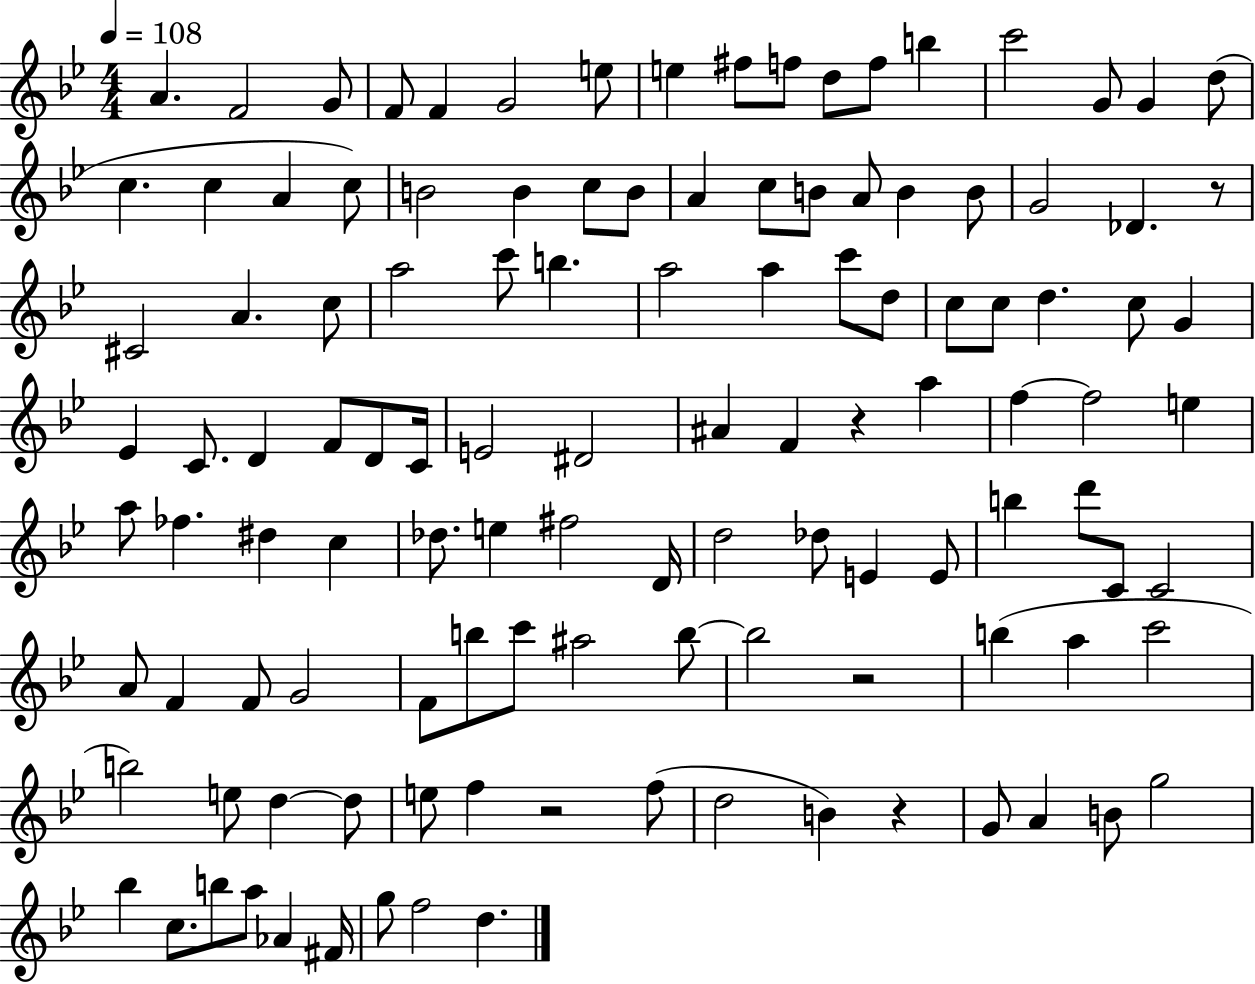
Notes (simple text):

A4/q. F4/h G4/e F4/e F4/q G4/h E5/e E5/q F#5/e F5/e D5/e F5/e B5/q C6/h G4/e G4/q D5/e C5/q. C5/q A4/q C5/e B4/h B4/q C5/e B4/e A4/q C5/e B4/e A4/e B4/q B4/e G4/h Db4/q. R/e C#4/h A4/q. C5/e A5/h C6/e B5/q. A5/h A5/q C6/e D5/e C5/e C5/e D5/q. C5/e G4/q Eb4/q C4/e. D4/q F4/e D4/e C4/s E4/h D#4/h A#4/q F4/q R/q A5/q F5/q F5/h E5/q A5/e Fb5/q. D#5/q C5/q Db5/e. E5/q F#5/h D4/s D5/h Db5/e E4/q E4/e B5/q D6/e C4/e C4/h A4/e F4/q F4/e G4/h F4/e B5/e C6/e A#5/h B5/e B5/h R/h B5/q A5/q C6/h B5/h E5/e D5/q D5/e E5/e F5/q R/h F5/e D5/h B4/q R/q G4/e A4/q B4/e G5/h Bb5/q C5/e. B5/e A5/e Ab4/q F#4/s G5/e F5/h D5/q.